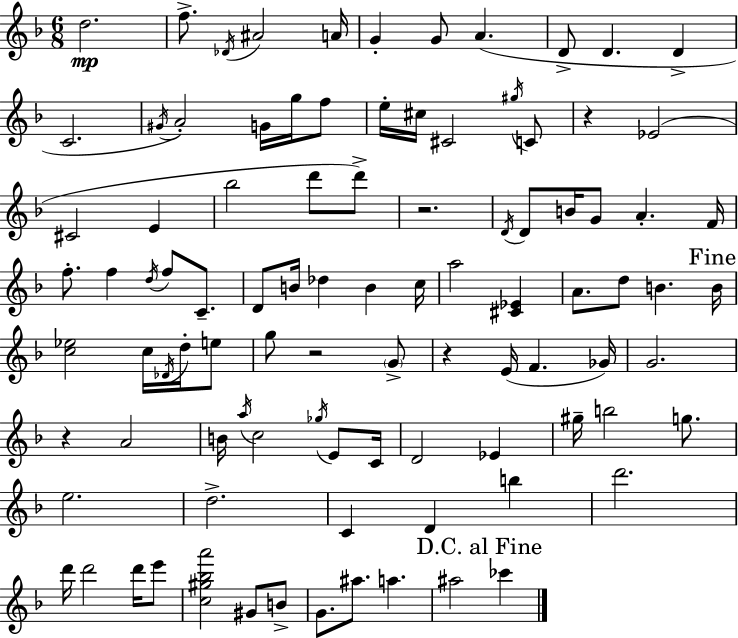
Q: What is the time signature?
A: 6/8